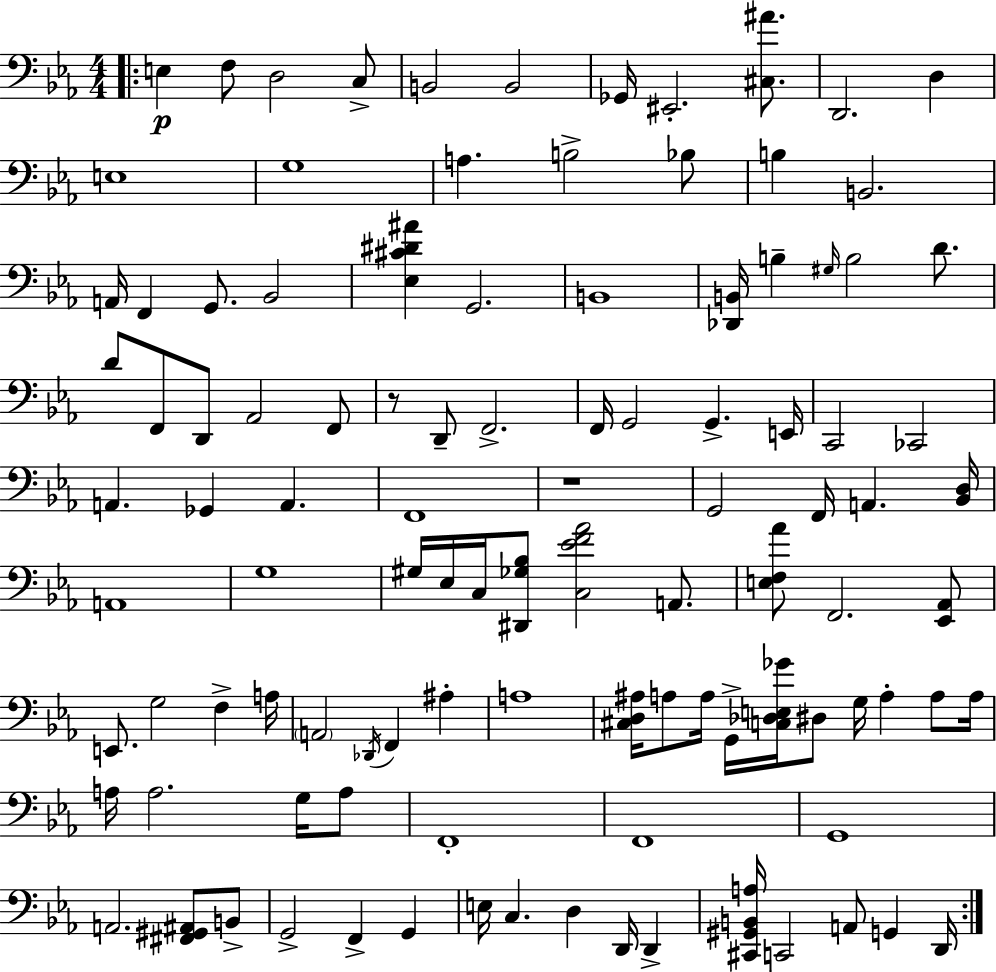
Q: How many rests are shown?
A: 2